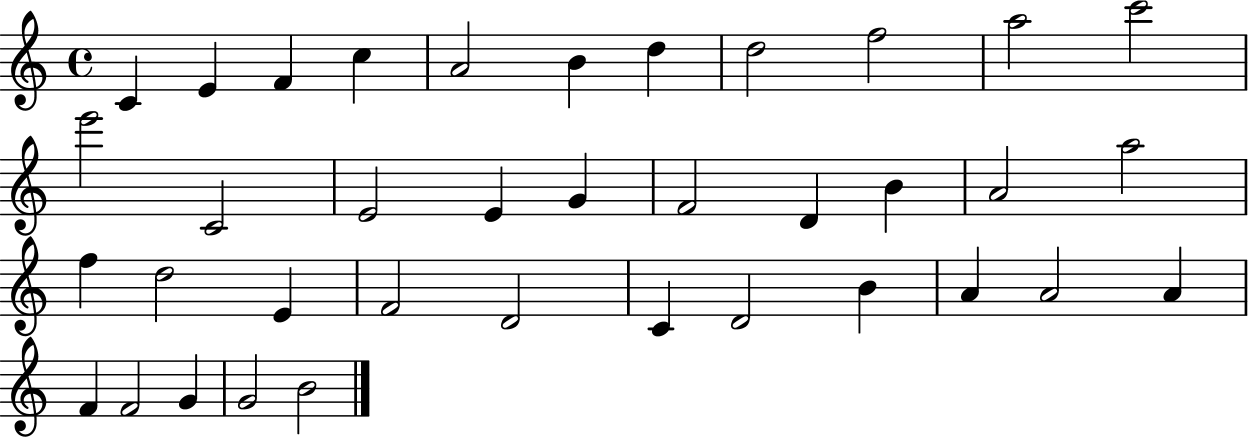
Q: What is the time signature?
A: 4/4